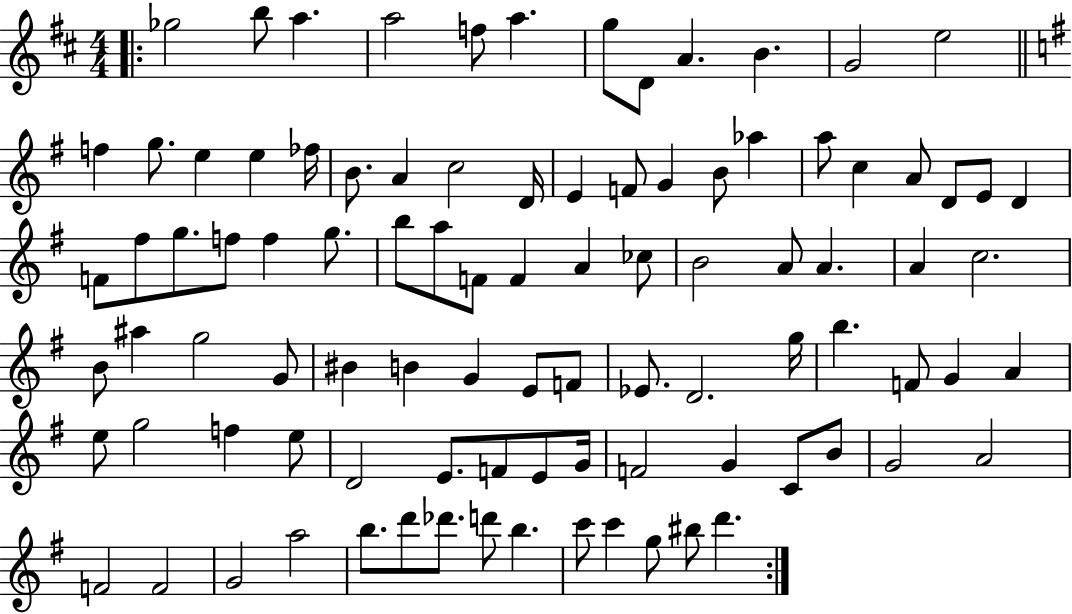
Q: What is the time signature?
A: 4/4